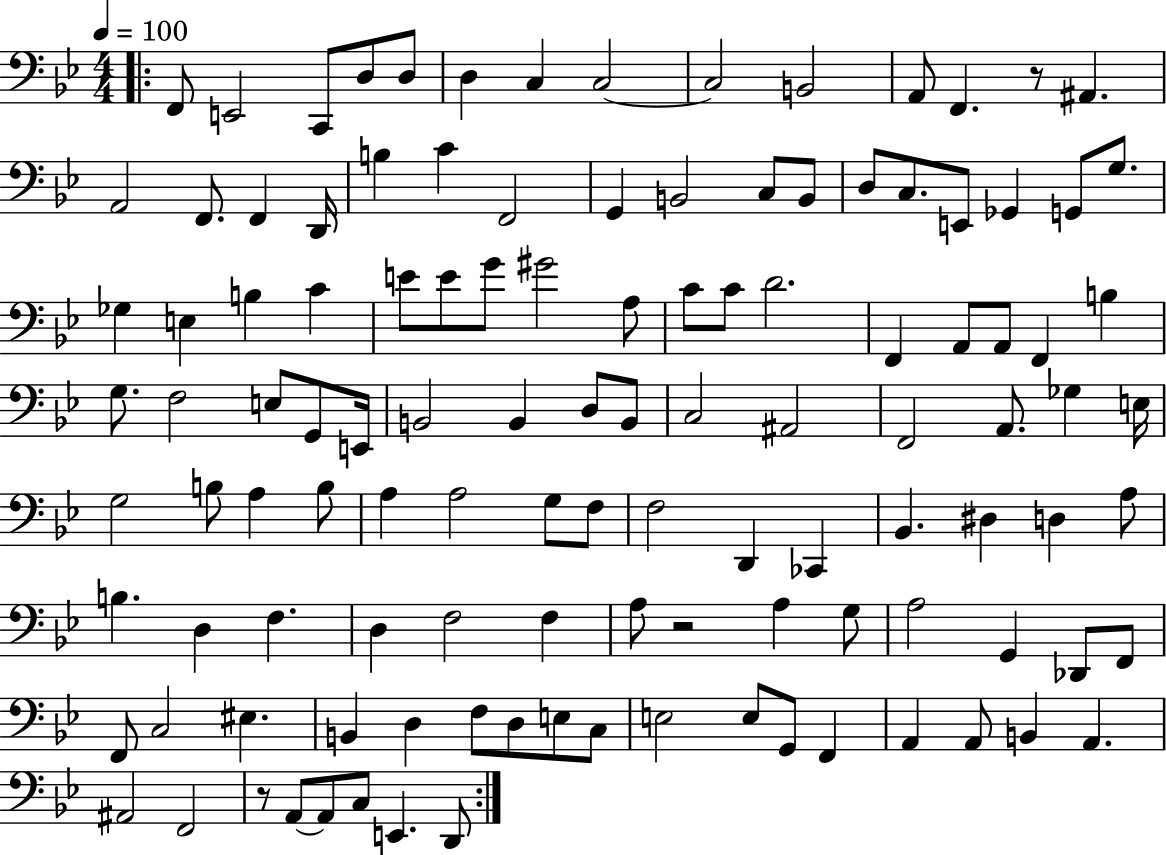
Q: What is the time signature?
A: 4/4